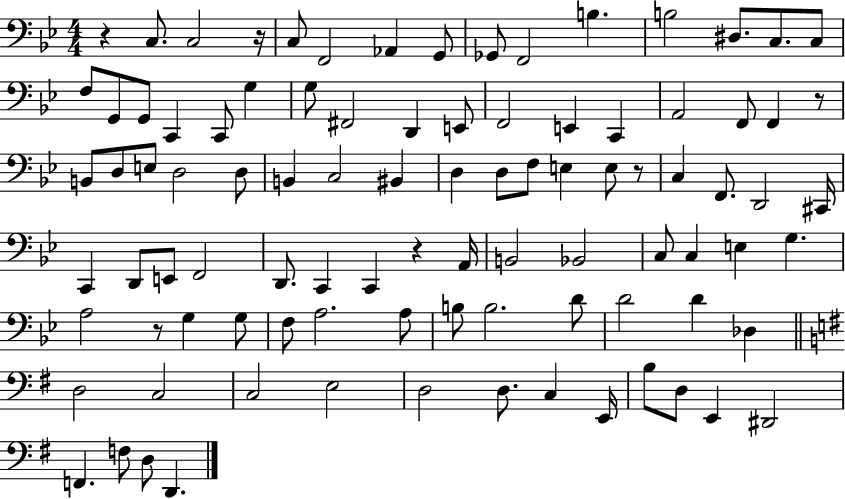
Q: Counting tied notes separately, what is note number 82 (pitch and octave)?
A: D3